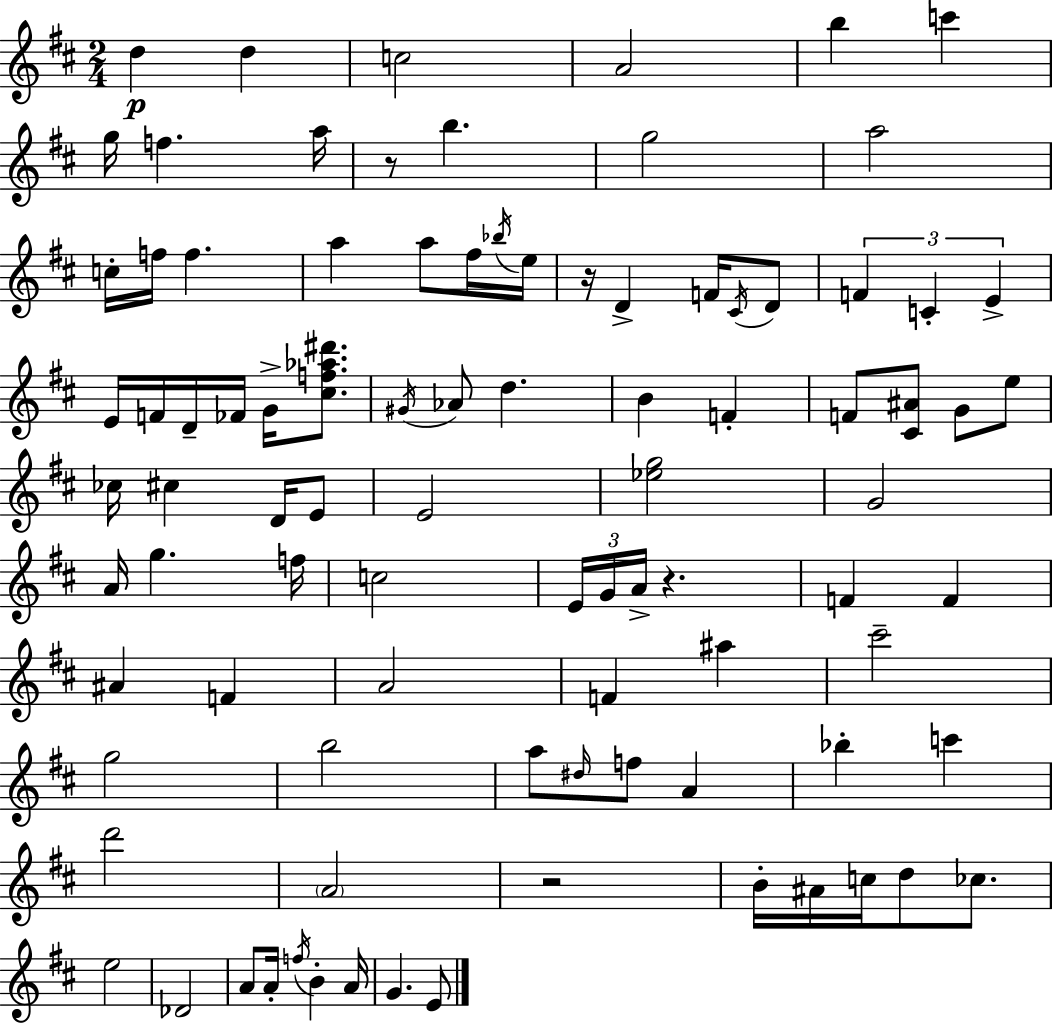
D5/q D5/q C5/h A4/h B5/q C6/q G5/s F5/q. A5/s R/e B5/q. G5/h A5/h C5/s F5/s F5/q. A5/q A5/e F#5/s {Bb5/s} E5/s R/s D4/q F4/s {C#4/s} D4/e 3(F4/q C4/q E4/q) E4/s F4/s D4/s Fb4/s G4/s [C#5,F5,Ab5,D#6]/e. {G#4/s} Ab4/e D5/q. B4/q F4/q F4/e [C#4,A#4]/e G4/e E5/e Cb5/s C#5/q D4/s E4/e E4/h [Eb5,G5]/h G4/h A4/s G5/q. F5/s C5/h 3(E4/s G4/s A4/s) R/q. F4/q F4/q A#4/q F4/q A4/h F4/q A#5/q C#6/h G5/h B5/h A5/e {D#5/s} F5/e A4/q Bb5/q C6/q D6/h A4/h R/h B4/s A#4/s C5/s D5/e Cb5/e. E5/h Db4/h A4/e A4/s {F5/s} B4/q A4/s G4/q. E4/e